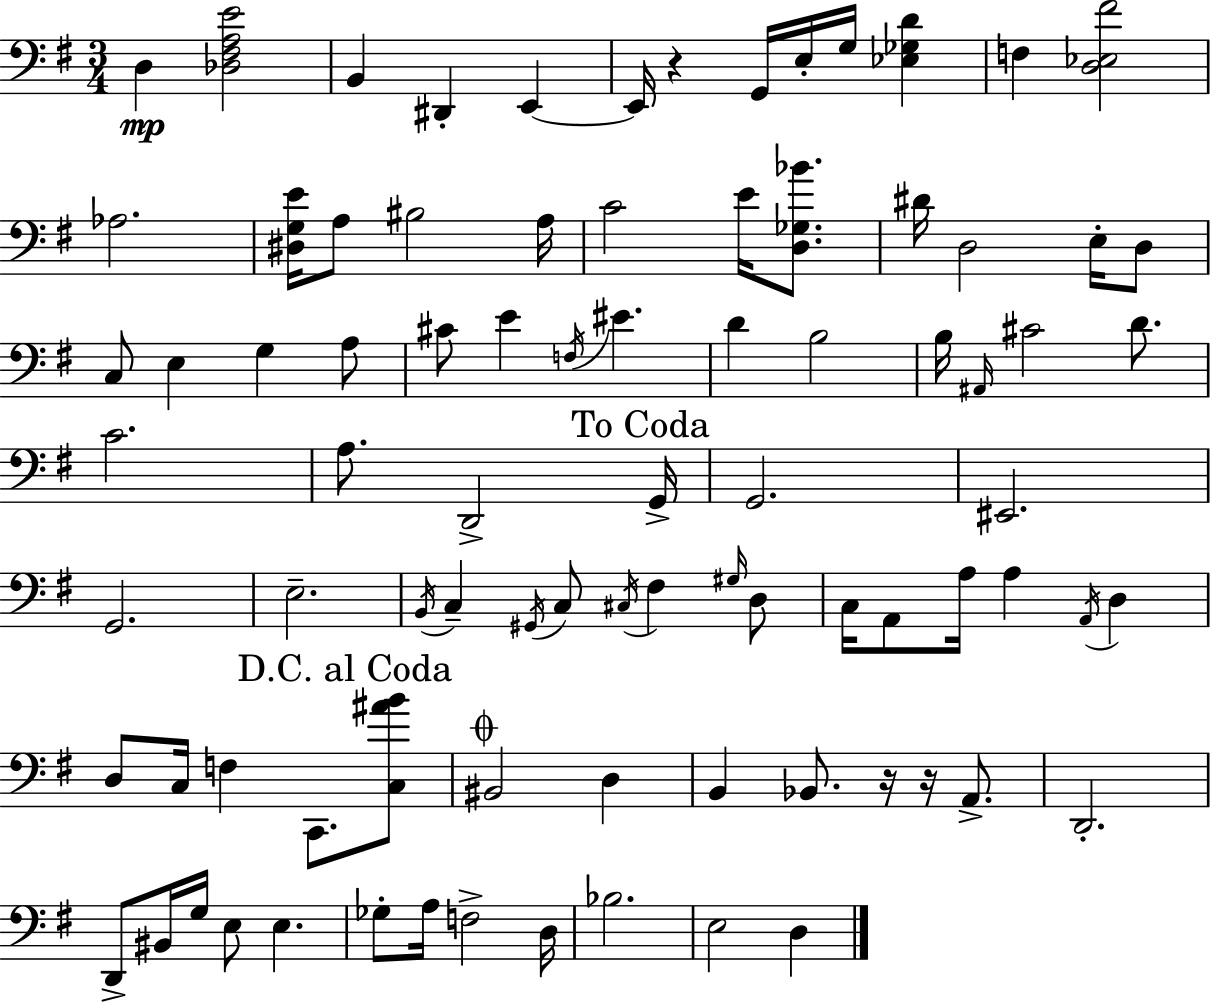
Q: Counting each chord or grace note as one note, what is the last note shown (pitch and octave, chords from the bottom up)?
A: D3